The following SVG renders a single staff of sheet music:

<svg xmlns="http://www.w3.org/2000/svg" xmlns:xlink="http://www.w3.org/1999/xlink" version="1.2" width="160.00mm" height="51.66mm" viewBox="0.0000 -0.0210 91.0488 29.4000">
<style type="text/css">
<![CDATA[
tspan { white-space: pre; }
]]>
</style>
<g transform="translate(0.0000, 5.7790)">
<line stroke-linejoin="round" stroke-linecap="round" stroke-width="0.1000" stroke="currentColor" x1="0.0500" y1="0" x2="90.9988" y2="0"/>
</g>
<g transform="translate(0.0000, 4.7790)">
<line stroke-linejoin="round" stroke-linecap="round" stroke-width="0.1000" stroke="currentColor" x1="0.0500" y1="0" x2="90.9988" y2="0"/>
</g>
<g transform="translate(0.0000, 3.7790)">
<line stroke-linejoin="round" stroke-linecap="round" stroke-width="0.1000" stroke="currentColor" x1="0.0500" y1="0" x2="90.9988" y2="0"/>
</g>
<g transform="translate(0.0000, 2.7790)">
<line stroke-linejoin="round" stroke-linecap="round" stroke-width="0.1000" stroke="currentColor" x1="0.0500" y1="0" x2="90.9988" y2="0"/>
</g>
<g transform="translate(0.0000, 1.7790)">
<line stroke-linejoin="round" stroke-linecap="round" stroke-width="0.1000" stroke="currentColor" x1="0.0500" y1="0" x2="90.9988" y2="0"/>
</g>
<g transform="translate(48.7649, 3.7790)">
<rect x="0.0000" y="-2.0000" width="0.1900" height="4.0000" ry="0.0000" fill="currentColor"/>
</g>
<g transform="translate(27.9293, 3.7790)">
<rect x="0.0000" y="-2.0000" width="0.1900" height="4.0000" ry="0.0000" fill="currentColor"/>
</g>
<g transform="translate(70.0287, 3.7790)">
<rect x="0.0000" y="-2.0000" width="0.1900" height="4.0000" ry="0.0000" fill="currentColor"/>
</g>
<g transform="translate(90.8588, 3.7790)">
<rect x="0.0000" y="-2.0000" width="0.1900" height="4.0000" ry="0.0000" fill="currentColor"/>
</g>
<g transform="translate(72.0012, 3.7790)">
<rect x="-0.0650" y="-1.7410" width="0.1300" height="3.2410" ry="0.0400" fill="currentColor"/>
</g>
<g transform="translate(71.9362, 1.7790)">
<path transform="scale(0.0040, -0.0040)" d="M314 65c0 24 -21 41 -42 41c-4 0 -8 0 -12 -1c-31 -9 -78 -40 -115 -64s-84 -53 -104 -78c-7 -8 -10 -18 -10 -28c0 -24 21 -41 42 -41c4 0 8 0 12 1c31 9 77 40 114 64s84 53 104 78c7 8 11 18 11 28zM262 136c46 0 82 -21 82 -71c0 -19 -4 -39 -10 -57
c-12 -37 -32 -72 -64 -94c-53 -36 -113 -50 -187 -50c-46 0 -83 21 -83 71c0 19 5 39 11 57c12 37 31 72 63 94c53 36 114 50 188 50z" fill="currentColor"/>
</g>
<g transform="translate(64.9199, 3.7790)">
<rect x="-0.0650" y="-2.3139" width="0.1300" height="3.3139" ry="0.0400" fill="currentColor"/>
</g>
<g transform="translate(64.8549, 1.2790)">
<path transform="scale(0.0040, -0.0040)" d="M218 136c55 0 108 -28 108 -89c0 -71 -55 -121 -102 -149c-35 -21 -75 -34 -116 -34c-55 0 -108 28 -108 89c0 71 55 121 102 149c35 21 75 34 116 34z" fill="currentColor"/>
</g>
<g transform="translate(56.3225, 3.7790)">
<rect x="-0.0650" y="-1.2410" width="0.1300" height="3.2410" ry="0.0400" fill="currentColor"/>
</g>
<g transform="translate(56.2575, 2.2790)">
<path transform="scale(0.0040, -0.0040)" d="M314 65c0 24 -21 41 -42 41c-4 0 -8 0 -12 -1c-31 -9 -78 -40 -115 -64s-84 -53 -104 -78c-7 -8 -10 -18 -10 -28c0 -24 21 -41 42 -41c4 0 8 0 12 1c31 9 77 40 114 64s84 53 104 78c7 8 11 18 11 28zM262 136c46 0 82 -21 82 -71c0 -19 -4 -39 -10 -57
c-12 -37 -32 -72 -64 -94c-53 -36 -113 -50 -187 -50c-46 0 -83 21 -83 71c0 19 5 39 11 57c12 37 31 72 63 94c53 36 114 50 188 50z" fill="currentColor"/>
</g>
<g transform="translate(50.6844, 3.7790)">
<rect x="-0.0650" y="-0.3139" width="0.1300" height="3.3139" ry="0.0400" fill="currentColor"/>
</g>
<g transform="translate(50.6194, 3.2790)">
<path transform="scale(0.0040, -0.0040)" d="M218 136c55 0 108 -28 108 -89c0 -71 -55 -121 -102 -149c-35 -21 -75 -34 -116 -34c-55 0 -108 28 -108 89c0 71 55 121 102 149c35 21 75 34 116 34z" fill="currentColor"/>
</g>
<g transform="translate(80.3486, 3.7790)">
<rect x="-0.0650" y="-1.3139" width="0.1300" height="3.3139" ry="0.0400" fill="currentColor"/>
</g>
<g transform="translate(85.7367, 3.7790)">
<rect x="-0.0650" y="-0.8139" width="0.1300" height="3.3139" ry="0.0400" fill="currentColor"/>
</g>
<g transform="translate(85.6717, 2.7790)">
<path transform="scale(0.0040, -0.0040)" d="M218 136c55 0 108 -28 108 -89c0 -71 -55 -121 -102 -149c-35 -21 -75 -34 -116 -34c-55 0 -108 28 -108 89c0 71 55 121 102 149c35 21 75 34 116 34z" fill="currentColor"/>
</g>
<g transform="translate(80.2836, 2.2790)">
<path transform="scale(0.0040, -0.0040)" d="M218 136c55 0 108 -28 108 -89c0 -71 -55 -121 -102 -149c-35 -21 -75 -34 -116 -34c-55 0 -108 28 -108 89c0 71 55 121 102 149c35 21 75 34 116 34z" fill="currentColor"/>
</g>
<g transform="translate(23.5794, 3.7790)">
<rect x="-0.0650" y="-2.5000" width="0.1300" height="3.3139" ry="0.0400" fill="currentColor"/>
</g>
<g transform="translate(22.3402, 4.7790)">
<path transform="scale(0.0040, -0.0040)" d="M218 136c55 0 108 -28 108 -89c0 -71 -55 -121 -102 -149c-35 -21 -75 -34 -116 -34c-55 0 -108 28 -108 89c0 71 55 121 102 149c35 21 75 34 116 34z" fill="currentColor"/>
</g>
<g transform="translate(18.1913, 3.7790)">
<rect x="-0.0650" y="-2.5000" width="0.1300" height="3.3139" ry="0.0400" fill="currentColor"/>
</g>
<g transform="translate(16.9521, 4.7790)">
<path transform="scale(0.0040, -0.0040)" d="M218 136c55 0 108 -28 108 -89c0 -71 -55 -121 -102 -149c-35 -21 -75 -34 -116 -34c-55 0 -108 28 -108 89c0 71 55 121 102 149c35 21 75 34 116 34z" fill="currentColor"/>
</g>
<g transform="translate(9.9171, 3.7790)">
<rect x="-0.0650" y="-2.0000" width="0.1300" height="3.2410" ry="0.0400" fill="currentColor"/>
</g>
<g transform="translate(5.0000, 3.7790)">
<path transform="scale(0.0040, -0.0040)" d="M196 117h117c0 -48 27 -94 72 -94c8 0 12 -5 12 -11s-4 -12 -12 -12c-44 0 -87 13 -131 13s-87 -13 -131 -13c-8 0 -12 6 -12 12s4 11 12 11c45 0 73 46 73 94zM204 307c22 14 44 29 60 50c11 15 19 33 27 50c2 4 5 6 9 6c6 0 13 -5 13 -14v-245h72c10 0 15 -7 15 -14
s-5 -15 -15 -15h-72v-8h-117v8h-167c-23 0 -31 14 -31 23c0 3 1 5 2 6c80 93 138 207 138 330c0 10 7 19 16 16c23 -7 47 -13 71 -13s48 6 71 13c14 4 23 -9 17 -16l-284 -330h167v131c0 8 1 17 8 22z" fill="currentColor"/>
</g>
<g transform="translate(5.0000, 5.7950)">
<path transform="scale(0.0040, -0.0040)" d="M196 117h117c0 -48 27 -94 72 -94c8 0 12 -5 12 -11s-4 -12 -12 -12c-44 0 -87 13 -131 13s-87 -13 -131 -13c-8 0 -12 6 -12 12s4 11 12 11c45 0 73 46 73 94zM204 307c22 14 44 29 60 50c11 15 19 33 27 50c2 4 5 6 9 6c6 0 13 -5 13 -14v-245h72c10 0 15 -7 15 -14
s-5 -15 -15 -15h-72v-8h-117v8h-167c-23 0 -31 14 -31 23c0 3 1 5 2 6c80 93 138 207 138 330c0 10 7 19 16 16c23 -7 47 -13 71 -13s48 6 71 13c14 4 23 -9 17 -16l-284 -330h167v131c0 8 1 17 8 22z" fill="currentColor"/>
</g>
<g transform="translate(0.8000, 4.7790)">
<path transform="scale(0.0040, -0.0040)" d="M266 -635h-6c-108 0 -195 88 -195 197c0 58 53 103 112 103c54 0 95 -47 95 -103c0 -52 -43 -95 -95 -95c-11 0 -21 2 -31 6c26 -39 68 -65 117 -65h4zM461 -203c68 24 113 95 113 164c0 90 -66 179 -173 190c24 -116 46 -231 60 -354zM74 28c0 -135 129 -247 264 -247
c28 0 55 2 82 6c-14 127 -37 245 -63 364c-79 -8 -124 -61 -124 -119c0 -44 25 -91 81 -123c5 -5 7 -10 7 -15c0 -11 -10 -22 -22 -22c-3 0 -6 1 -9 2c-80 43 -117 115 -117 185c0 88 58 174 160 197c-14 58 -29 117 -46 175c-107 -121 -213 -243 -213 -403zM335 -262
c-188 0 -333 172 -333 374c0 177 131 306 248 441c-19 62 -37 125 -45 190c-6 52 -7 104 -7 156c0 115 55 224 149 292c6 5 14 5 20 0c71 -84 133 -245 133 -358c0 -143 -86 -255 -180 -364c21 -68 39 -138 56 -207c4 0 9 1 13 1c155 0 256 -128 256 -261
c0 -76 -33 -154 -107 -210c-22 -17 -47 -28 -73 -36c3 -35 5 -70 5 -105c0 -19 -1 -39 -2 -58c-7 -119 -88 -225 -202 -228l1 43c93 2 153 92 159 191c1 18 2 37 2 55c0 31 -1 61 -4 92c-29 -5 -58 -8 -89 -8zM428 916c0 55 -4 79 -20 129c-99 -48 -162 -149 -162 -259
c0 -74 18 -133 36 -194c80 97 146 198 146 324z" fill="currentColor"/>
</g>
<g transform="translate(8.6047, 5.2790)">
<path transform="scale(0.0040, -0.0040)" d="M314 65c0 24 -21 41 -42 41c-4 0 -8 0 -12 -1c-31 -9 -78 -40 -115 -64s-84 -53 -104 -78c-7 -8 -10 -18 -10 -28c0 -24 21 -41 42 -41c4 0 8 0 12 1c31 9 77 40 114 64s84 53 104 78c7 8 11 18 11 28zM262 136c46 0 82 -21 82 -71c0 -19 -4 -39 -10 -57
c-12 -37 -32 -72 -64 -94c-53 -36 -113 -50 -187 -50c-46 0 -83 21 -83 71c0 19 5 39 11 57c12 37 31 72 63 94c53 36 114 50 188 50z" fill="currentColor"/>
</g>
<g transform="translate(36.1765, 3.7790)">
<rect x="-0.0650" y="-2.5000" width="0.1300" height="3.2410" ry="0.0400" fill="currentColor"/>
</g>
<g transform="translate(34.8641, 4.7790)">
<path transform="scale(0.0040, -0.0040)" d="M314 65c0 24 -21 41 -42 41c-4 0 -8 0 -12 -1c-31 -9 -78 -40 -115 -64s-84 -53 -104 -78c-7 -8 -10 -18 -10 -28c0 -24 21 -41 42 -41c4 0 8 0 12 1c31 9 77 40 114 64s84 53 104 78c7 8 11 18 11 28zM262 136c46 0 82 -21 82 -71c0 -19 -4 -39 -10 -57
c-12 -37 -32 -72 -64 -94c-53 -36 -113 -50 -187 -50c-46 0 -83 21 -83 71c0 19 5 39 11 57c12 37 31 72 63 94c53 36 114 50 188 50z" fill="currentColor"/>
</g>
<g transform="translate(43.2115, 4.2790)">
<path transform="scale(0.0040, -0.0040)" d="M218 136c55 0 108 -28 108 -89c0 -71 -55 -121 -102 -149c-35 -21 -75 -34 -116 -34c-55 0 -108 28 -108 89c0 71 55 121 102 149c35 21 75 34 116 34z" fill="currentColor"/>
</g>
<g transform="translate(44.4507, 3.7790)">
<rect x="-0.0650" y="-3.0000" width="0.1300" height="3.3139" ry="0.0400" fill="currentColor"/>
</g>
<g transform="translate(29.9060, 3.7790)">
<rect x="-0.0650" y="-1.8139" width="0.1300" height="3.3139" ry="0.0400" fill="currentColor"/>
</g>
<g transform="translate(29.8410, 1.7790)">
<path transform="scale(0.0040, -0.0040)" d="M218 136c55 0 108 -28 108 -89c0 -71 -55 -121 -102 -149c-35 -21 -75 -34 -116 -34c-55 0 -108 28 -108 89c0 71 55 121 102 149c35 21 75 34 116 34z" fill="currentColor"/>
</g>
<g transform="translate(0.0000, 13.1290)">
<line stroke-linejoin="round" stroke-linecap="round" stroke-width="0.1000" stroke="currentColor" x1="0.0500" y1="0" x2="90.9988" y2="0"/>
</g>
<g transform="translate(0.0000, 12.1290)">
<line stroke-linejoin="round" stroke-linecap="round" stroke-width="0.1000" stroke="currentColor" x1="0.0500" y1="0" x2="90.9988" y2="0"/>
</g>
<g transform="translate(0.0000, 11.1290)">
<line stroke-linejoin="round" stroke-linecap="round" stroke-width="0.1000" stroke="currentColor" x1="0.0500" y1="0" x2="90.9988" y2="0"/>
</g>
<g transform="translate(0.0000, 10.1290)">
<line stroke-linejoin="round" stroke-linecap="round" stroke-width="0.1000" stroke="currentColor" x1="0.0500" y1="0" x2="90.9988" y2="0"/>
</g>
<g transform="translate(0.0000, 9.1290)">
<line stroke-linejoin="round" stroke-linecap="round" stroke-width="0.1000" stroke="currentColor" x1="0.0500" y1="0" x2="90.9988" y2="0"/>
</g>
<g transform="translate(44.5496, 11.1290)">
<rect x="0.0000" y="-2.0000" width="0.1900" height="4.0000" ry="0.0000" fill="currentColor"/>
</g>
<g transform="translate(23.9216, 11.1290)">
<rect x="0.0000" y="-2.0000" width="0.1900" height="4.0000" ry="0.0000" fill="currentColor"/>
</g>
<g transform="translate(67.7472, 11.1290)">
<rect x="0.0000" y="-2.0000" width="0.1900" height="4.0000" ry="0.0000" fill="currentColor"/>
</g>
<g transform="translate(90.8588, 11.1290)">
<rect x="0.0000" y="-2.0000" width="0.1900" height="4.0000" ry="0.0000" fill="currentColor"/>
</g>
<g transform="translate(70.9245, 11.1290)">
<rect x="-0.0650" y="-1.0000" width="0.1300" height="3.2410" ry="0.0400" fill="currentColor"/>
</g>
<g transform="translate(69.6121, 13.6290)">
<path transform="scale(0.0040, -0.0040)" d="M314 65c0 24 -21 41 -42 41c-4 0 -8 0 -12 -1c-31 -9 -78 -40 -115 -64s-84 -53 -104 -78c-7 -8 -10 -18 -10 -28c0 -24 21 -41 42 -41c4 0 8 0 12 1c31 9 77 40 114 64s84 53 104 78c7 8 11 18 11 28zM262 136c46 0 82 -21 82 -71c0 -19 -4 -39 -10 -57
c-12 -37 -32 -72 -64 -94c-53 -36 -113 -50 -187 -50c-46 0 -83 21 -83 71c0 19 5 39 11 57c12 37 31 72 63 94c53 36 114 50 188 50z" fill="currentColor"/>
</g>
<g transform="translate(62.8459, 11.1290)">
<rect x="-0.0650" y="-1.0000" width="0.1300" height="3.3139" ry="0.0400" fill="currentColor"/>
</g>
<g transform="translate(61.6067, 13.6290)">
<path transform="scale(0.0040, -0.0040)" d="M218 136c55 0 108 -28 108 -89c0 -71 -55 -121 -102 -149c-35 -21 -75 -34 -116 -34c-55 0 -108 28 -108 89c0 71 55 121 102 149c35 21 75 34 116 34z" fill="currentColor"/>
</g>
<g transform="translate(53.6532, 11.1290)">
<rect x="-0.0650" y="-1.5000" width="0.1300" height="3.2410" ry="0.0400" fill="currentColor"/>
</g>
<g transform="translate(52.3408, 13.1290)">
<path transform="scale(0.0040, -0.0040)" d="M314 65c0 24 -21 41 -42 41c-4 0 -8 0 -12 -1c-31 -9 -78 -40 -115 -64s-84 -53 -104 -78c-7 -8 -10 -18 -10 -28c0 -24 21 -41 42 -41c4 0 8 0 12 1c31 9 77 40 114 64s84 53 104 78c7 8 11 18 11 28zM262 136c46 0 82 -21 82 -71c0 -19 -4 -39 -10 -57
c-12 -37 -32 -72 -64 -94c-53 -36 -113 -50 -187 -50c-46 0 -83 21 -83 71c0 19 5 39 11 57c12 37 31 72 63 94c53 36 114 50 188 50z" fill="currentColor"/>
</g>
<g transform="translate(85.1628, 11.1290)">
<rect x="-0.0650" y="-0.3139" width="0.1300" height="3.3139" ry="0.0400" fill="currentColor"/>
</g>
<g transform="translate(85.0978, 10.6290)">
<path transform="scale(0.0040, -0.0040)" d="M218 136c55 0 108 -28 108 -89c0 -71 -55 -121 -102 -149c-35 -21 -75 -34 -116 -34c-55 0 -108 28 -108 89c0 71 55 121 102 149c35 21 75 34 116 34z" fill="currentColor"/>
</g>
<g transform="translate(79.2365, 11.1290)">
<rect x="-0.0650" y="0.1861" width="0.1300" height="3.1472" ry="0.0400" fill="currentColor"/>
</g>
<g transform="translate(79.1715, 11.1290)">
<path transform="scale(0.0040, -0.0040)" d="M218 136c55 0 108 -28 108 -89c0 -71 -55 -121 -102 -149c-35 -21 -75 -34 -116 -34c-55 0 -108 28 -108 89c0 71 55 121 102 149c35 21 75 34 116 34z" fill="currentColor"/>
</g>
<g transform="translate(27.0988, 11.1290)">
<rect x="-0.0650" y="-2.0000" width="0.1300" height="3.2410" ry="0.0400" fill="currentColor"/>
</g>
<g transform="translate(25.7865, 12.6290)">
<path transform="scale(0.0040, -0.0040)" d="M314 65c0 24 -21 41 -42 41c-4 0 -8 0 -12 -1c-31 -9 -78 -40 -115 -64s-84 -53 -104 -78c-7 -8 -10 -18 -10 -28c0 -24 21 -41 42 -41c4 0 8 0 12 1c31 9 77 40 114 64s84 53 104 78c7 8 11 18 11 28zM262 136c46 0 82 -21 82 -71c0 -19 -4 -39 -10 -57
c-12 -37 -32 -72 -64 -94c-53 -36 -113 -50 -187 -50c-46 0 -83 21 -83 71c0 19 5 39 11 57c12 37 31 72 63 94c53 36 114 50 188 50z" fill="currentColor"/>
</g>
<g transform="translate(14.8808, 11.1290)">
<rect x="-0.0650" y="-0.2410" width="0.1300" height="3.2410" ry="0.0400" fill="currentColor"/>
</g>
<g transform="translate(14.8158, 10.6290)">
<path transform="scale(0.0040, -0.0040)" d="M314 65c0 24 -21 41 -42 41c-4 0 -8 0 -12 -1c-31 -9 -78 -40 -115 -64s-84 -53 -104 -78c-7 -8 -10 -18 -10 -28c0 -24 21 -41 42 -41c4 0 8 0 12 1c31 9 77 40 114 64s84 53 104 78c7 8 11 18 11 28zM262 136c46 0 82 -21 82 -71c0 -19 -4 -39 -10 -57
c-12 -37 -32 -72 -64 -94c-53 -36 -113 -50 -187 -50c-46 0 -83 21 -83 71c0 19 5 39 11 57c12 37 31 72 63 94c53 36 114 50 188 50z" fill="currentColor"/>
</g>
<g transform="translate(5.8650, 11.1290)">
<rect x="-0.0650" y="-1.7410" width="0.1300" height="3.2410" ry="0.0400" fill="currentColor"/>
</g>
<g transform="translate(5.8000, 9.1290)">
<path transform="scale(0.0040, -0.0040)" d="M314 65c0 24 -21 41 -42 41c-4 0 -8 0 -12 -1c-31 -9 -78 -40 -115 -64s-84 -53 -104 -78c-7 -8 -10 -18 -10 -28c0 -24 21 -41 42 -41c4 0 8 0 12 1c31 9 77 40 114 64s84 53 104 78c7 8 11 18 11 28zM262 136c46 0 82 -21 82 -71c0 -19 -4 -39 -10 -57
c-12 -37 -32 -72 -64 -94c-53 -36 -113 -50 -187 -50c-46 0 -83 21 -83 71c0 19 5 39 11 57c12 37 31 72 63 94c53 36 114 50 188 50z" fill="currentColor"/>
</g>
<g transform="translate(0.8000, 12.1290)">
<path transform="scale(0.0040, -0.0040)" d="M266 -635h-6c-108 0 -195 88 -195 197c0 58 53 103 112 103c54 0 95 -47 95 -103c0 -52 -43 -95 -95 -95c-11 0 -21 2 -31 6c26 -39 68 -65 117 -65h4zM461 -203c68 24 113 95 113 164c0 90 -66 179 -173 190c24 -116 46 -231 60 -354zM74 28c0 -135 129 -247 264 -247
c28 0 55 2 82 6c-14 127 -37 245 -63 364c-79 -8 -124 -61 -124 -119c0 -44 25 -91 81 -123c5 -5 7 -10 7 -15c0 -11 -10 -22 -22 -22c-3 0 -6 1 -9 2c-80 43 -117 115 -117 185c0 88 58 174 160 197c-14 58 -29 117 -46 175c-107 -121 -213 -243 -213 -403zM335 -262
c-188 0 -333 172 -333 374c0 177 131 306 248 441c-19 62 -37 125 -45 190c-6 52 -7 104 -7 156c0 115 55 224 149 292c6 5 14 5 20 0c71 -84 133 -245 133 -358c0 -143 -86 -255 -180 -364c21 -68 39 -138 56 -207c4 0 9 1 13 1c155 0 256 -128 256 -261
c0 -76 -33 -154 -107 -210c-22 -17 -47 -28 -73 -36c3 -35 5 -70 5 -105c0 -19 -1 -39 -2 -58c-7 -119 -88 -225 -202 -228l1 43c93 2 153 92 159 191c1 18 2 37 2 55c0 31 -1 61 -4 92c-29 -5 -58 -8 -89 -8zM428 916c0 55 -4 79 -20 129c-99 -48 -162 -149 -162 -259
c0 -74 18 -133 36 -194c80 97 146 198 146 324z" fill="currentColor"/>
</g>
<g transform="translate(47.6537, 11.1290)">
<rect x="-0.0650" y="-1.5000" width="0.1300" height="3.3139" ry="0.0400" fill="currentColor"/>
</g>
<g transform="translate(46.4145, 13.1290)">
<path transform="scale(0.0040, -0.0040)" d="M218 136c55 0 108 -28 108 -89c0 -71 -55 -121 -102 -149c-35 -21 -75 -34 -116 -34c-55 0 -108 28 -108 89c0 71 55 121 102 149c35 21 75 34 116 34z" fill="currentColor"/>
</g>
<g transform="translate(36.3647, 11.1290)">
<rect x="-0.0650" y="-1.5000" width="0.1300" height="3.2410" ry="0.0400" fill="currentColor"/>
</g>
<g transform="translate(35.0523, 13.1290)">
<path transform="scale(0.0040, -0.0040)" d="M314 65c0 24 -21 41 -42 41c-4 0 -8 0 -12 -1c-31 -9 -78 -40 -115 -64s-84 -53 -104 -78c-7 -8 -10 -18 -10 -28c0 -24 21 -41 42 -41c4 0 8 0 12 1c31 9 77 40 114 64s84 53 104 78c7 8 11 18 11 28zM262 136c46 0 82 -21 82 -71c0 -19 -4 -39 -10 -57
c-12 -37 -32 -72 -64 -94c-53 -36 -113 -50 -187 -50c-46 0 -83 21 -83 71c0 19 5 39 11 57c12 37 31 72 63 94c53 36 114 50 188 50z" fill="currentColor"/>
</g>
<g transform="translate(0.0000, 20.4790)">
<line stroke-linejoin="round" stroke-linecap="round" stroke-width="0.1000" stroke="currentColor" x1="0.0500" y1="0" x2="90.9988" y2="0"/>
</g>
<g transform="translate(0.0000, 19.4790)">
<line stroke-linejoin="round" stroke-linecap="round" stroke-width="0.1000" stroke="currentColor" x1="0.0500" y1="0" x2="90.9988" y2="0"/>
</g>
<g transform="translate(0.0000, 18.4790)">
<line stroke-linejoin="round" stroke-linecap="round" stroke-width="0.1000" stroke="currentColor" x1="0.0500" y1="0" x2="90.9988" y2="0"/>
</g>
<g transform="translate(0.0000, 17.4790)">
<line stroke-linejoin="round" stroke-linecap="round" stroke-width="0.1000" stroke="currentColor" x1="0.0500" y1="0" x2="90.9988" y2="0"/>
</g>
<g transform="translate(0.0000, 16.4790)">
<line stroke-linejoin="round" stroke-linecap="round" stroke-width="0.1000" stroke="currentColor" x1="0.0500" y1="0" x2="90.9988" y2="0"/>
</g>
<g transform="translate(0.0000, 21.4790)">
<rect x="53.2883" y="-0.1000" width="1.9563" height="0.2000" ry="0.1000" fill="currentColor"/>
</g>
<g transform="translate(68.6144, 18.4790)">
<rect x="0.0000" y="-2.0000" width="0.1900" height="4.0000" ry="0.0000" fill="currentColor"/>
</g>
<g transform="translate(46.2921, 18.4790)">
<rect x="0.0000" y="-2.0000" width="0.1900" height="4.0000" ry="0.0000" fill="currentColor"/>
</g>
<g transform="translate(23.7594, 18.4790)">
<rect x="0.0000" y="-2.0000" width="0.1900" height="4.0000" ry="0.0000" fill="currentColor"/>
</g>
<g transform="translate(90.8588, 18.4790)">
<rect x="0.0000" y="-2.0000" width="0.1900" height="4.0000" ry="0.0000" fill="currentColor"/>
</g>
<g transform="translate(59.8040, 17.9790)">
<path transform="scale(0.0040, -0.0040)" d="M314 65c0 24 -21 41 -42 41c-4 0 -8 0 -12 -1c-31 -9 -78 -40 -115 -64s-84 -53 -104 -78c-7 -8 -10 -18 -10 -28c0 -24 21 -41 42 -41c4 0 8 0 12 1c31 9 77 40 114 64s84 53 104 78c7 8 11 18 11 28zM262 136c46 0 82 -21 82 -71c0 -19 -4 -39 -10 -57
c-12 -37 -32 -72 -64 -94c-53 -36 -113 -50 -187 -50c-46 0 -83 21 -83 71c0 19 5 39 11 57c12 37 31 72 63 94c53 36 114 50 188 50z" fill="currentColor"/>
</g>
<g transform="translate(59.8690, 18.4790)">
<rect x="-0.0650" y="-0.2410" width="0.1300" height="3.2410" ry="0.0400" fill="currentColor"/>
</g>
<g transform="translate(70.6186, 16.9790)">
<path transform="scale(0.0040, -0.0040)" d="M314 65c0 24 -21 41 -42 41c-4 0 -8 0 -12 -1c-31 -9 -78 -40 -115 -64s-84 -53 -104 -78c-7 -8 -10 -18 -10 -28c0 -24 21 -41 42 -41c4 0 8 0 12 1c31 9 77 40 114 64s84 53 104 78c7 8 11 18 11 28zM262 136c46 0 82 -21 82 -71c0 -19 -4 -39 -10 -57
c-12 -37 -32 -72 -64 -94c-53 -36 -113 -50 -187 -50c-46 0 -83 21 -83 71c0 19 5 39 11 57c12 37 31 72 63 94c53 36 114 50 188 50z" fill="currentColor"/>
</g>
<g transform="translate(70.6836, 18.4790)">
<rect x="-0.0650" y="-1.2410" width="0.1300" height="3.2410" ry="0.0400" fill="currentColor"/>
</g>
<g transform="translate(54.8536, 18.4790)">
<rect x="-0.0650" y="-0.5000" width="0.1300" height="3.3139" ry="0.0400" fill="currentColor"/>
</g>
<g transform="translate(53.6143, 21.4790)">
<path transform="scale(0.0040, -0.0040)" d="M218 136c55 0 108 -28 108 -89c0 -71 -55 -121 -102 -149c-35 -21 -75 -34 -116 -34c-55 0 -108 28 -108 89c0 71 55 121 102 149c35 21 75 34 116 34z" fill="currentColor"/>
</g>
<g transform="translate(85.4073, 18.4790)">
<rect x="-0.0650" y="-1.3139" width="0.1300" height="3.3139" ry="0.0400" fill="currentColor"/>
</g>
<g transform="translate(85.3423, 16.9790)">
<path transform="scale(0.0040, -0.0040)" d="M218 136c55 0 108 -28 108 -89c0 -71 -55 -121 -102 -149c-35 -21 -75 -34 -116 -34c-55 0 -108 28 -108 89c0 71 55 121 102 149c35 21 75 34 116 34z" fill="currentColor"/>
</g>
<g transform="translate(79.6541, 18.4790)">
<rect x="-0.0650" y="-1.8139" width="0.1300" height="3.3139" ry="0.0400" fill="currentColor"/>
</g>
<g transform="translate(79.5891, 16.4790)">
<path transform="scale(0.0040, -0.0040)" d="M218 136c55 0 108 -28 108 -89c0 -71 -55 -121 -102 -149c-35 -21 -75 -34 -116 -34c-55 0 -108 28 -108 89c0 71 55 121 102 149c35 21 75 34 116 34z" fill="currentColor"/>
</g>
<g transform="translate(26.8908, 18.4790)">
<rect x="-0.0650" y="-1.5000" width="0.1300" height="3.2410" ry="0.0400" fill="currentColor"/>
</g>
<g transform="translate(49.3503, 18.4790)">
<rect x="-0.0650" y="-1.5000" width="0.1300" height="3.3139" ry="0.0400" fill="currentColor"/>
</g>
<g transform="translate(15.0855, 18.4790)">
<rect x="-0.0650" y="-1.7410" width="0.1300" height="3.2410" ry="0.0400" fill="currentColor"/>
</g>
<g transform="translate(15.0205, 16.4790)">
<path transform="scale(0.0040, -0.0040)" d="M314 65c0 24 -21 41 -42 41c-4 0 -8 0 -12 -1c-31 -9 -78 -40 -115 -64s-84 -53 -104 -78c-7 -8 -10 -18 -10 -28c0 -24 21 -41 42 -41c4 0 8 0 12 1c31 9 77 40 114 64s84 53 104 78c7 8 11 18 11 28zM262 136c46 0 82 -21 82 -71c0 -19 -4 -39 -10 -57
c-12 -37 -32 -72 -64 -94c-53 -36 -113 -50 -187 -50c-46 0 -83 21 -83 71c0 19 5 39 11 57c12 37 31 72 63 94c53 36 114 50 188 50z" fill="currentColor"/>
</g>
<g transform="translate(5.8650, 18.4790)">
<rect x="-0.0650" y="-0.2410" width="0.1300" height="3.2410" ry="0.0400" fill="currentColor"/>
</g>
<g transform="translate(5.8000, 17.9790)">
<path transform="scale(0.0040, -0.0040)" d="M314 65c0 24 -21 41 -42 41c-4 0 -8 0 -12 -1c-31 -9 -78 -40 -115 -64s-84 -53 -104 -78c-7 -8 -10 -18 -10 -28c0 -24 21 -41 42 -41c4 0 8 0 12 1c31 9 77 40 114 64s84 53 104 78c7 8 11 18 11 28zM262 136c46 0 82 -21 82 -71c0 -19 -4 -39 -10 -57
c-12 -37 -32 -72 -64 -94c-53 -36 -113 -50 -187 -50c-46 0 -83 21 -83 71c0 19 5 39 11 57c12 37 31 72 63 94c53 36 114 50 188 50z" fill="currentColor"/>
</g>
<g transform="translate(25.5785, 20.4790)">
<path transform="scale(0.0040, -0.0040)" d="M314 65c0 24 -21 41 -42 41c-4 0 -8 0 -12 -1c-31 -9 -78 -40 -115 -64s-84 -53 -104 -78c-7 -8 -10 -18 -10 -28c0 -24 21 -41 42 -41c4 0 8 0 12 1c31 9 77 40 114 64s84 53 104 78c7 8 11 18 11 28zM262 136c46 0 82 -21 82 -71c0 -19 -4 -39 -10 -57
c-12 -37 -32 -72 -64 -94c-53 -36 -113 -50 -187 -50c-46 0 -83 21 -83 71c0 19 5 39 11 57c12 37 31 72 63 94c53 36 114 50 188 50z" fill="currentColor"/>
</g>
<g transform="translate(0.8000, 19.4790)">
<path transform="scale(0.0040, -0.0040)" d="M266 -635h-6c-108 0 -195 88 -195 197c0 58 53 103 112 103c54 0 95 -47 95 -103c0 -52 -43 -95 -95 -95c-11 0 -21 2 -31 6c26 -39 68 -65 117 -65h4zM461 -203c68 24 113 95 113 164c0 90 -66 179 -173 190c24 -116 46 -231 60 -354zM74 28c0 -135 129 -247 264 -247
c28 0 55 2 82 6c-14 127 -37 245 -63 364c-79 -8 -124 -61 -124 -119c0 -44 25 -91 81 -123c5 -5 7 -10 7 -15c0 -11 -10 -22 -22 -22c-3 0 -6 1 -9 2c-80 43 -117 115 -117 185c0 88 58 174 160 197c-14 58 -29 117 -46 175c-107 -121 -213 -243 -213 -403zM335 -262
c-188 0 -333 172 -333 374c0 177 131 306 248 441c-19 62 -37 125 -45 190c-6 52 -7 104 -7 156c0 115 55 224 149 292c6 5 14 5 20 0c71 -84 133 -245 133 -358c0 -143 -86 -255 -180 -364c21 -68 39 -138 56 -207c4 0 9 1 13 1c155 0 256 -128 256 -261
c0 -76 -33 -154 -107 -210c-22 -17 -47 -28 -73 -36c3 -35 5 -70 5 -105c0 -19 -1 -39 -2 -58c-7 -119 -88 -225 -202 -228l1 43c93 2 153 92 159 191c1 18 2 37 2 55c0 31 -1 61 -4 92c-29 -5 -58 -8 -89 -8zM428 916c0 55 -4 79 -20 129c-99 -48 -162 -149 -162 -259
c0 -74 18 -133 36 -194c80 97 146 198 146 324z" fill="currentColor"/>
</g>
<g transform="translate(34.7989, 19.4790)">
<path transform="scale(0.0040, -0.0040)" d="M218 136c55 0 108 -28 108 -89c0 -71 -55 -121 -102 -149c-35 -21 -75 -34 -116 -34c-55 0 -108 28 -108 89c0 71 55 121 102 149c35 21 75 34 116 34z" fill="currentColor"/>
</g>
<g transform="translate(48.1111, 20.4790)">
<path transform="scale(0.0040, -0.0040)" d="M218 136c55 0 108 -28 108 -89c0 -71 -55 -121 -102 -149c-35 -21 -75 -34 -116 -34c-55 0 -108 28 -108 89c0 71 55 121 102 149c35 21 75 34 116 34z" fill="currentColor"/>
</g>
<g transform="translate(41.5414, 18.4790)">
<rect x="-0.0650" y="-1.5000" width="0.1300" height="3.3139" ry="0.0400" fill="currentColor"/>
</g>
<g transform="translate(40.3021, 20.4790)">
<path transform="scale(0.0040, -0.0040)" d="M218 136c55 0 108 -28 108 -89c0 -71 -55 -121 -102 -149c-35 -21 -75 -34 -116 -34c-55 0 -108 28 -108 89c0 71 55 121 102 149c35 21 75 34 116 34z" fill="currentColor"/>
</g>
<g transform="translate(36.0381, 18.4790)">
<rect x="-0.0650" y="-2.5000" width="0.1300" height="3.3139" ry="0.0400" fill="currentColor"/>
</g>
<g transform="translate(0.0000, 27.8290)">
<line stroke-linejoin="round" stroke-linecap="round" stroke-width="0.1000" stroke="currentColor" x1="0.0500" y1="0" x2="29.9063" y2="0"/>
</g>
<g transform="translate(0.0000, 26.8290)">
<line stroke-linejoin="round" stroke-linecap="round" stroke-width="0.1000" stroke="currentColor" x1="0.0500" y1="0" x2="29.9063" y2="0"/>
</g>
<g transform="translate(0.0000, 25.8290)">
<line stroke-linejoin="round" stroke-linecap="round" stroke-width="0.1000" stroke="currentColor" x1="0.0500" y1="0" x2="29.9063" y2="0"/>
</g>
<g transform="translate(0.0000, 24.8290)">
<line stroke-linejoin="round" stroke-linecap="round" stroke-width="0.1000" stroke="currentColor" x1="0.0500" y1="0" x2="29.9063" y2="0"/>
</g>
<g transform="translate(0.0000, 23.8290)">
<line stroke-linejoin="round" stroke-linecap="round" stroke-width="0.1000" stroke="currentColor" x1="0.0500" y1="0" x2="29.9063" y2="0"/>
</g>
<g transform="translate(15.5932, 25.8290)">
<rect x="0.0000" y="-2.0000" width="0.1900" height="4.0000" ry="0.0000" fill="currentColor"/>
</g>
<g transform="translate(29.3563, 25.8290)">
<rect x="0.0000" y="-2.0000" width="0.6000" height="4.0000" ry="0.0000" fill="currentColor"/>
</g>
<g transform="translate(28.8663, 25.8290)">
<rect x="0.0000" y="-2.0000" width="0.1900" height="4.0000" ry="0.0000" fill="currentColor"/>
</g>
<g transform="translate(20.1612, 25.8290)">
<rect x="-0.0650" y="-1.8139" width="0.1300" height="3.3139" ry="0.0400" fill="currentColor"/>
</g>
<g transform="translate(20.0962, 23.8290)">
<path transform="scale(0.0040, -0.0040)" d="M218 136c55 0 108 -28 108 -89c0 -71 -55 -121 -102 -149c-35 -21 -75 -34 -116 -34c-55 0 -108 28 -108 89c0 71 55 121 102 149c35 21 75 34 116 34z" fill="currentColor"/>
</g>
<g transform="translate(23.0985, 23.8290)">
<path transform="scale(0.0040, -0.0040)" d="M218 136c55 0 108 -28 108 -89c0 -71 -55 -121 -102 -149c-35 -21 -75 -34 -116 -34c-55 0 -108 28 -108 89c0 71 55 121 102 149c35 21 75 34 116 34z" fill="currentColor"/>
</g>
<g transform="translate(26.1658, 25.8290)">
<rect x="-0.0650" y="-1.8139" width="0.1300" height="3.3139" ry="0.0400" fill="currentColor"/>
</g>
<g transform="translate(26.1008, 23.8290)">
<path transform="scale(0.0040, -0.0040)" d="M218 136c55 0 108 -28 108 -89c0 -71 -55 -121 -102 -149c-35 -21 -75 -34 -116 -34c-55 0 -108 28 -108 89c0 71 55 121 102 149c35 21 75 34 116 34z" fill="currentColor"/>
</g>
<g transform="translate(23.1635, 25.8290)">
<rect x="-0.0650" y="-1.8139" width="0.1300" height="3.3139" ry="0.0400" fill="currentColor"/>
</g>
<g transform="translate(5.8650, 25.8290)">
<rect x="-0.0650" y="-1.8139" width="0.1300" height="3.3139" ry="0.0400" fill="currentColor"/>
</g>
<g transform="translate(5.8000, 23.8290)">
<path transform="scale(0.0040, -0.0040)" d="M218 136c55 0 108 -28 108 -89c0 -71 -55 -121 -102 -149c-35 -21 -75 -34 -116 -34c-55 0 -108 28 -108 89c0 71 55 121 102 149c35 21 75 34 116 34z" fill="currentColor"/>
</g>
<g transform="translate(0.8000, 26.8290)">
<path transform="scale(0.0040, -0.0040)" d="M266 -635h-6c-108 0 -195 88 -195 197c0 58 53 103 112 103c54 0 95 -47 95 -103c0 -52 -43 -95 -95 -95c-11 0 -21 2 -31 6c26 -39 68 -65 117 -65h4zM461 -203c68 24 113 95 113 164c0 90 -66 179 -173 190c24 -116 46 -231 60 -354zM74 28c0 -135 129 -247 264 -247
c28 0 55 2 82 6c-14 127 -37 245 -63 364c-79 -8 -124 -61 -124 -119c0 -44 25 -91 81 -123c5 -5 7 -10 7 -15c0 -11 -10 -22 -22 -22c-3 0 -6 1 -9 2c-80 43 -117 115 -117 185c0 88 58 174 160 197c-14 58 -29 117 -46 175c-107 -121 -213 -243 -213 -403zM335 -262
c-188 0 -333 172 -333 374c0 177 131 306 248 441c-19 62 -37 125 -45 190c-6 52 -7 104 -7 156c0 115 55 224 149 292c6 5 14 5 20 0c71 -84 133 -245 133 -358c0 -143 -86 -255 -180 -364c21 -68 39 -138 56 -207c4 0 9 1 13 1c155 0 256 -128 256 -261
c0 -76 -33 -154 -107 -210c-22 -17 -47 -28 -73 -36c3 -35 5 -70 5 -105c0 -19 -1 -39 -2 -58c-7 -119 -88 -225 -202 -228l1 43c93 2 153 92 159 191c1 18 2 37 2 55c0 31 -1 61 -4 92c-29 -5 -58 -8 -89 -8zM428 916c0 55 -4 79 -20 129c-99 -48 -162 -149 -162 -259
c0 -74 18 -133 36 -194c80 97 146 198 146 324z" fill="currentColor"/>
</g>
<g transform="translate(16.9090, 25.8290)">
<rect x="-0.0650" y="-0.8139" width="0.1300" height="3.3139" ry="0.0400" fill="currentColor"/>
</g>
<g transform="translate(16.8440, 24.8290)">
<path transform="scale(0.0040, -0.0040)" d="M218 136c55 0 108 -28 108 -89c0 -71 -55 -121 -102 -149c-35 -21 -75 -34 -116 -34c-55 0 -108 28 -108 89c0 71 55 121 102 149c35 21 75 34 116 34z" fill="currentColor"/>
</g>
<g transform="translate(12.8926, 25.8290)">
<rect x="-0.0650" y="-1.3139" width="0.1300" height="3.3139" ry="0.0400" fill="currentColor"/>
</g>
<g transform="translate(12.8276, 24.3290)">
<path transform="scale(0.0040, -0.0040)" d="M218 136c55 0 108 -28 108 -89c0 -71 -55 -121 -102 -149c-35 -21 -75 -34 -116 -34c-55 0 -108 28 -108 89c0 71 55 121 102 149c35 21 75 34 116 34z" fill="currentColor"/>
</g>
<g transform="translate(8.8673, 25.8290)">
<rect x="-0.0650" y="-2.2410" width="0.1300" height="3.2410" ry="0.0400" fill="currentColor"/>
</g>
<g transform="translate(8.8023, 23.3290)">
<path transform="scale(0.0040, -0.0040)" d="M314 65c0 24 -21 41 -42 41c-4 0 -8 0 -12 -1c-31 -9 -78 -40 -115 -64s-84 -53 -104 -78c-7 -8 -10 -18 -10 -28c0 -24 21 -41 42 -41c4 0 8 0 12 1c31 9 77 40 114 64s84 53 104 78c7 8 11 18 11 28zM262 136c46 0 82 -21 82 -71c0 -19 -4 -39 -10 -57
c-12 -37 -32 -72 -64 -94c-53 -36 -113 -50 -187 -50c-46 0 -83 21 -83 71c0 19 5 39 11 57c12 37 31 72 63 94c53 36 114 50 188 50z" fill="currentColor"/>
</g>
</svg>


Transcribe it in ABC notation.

X:1
T:
M:4/4
L:1/8
K:C
F4 G2 G2 | f2 G4 A2 | c2 e4 g2 | f4 e2 d2 |
f4 c4 | F4 E4 | E2 E4 D2 | D4 B2 c2 |
c4 f4 | E4 G2 E2 | E2 C2 c4 | e4 f2 e2 |
f2 g4 e2 | d2 f2 f2 f2 |]